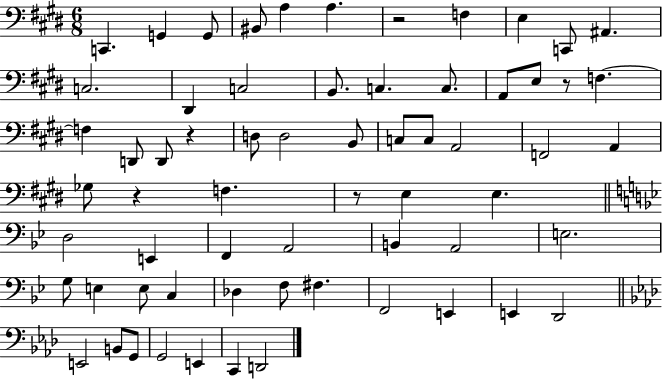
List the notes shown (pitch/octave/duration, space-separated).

C2/q. G2/q G2/e B#2/e A3/q A3/q. R/h F3/q E3/q C2/e A#2/q. C3/h. D#2/q C3/h B2/e. C3/q. C3/e. A2/e E3/e R/e F3/q. F3/q D2/e D2/e R/q D3/e D3/h B2/e C3/e C3/e A2/h F2/h A2/q Gb3/e R/q F3/q. R/e E3/q E3/q. D3/h E2/q F2/q A2/h B2/q A2/h E3/h. G3/e E3/q E3/e C3/q Db3/q F3/e F#3/q. F2/h E2/q E2/q D2/h E2/h B2/e G2/e G2/h E2/q C2/q D2/h